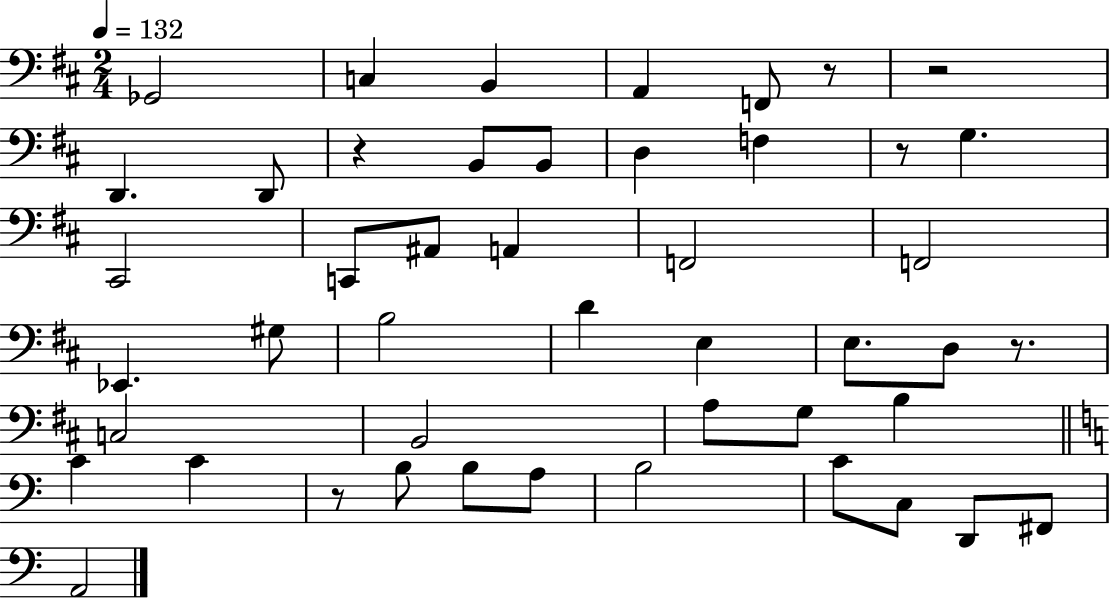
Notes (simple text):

Gb2/h C3/q B2/q A2/q F2/e R/e R/h D2/q. D2/e R/q B2/e B2/e D3/q F3/q R/e G3/q. C#2/h C2/e A#2/e A2/q F2/h F2/h Eb2/q. G#3/e B3/h D4/q E3/q E3/e. D3/e R/e. C3/h B2/h A3/e G3/e B3/q C4/q C4/q R/e B3/e B3/e A3/e B3/h C4/e C3/e D2/e F#2/e A2/h